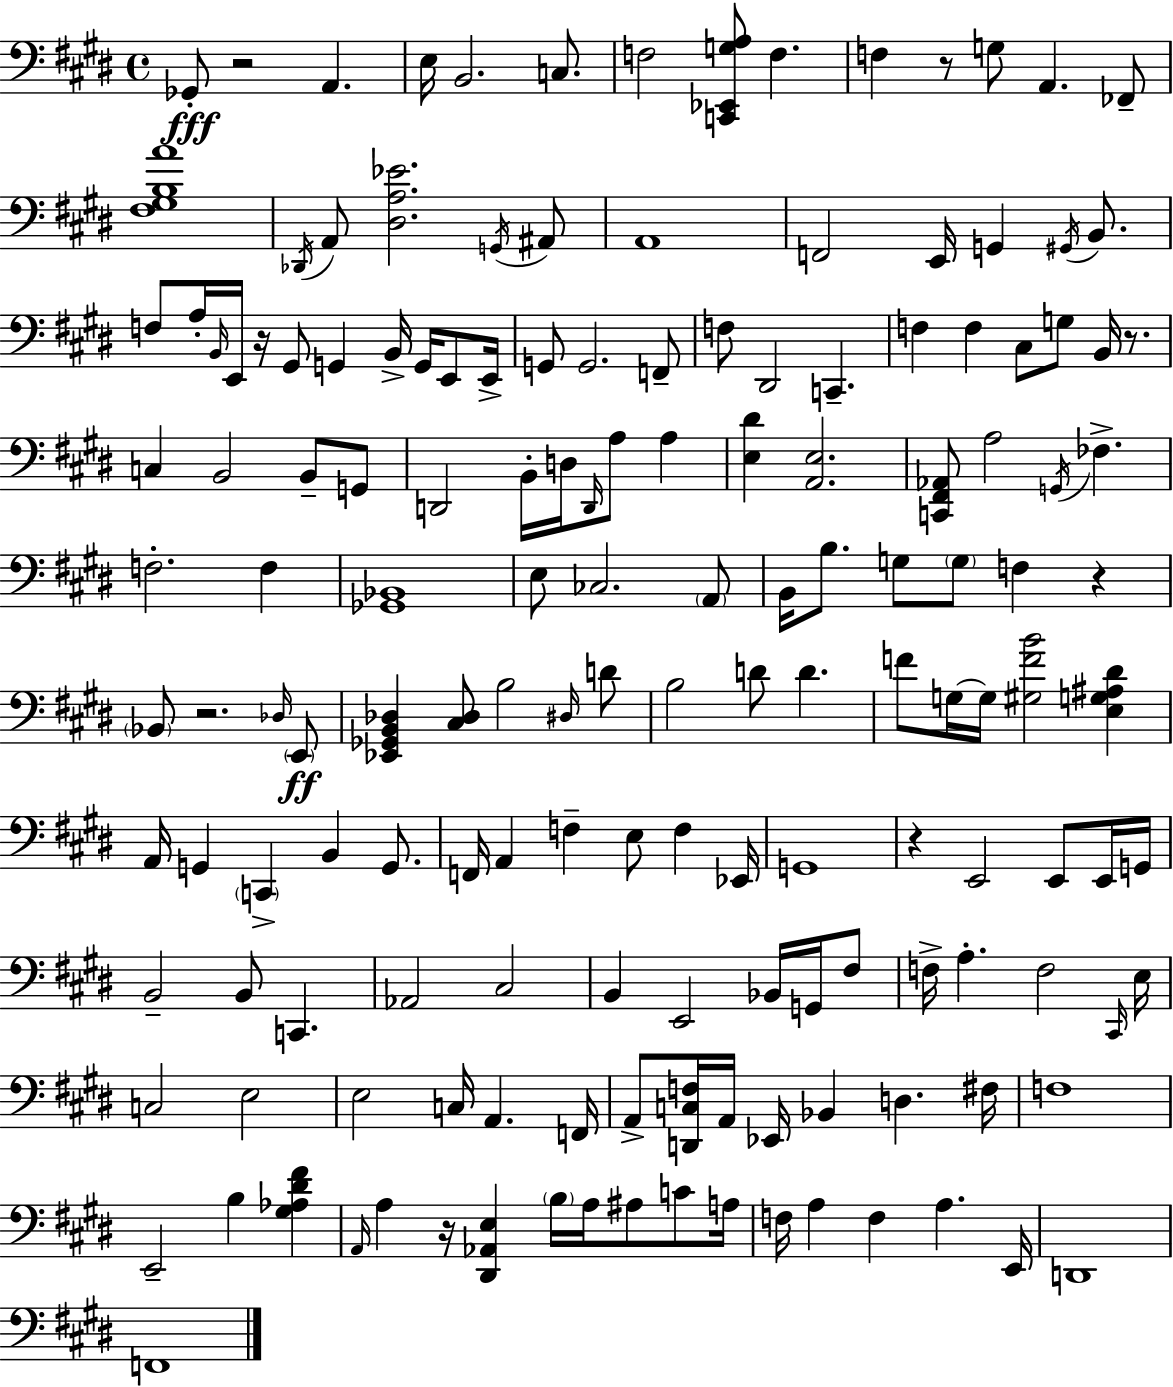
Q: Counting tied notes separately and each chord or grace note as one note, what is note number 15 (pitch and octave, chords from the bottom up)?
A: A2